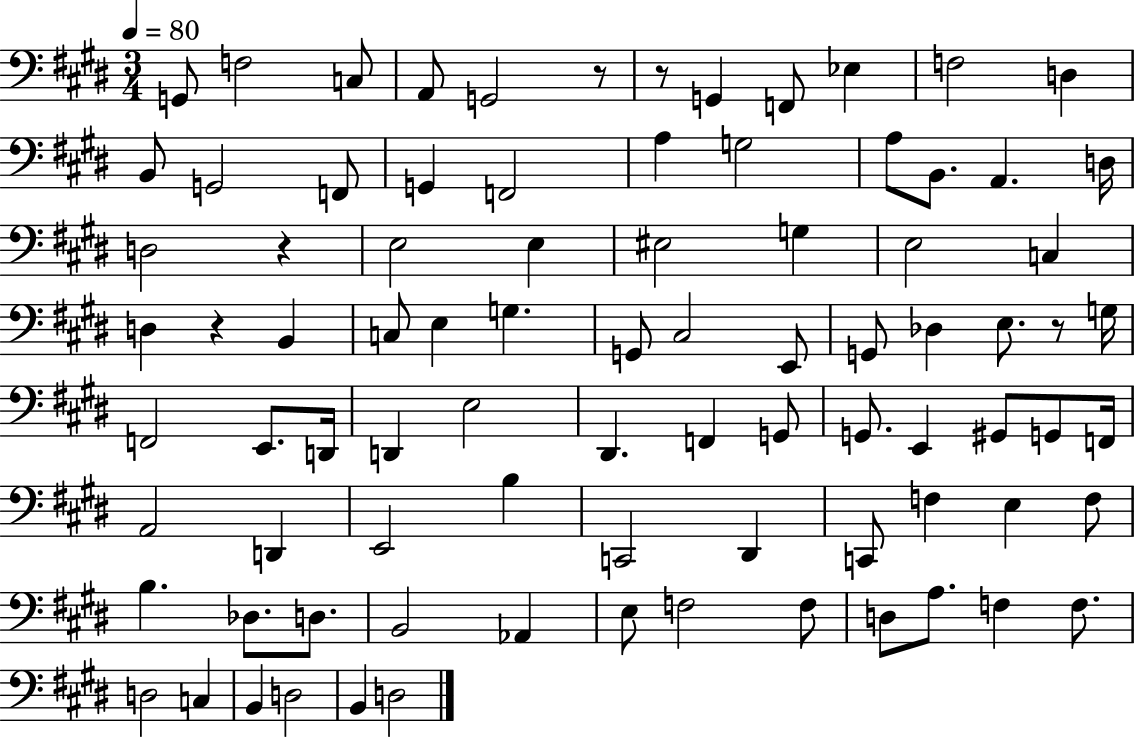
X:1
T:
M:3/4
L:1/8
Q:1/4=80
K:E clef=bass
=G,, =F,4 =C, | A,, =G,,4 z | z =G,,2 =F,, _E,2 | =F,4 =D,2 |
B,, =G,,4 =F,, | =G,,2 =F,,4 | A,2 =G,4 | A, B,,3/2 A,,3 =D,/2 |
=D,4 z2 | E,4 E,2 | ^E,4 =G,2 | E,4 =C,2 |
=D,2 z2 B,,2 | =C, E,2 =G,3 | =G,, C,4 E,, | =G,, _D,2 E,3/2 z =G,/2 |
=F,,4 E,,3/2 =D,,/2 | =D,,2 E,4 | D,,3 =F,,2 =G,, | =G,,3/2 E,,2 ^G,, =G,, =F,,/2 |
A,,4 =D,,2 | E,,4 B,2 | =C,,4 D,,2 | =C,, =F,2 E,2 =F, |
B,3 _D,3/2 =D,3/2 | B,,4 _A,,2 | E, =F,4 =F, | =D, A,3/2 =F,2 =F,3/2 |
=D,4 =C,2 | B,,2 =D,4 | B,,2 =D,4 |]